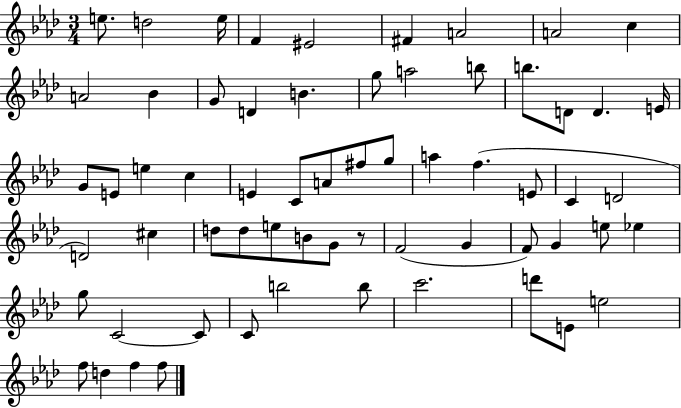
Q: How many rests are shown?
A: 1